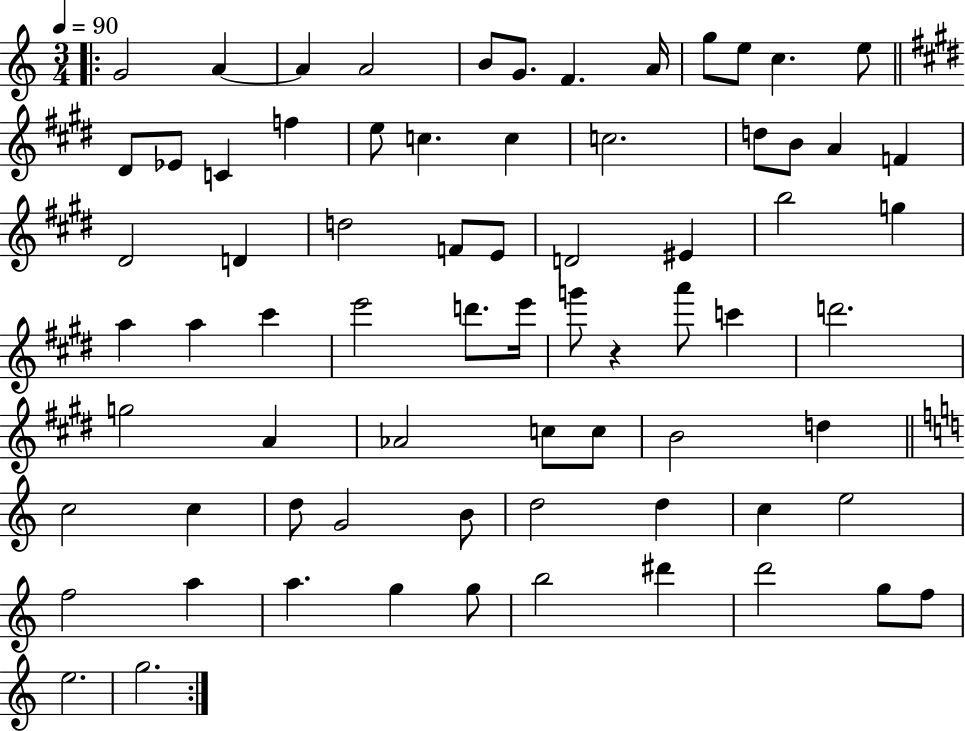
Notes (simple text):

G4/h A4/q A4/q A4/h B4/e G4/e. F4/q. A4/s G5/e E5/e C5/q. E5/e D#4/e Eb4/e C4/q F5/q E5/e C5/q. C5/q C5/h. D5/e B4/e A4/q F4/q D#4/h D4/q D5/h F4/e E4/e D4/h E#4/q B5/h G5/q A5/q A5/q C#6/q E6/h D6/e. E6/s G6/e R/q A6/e C6/q D6/h. G5/h A4/q Ab4/h C5/e C5/e B4/h D5/q C5/h C5/q D5/e G4/h B4/e D5/h D5/q C5/q E5/h F5/h A5/q A5/q. G5/q G5/e B5/h D#6/q D6/h G5/e F5/e E5/h. G5/h.